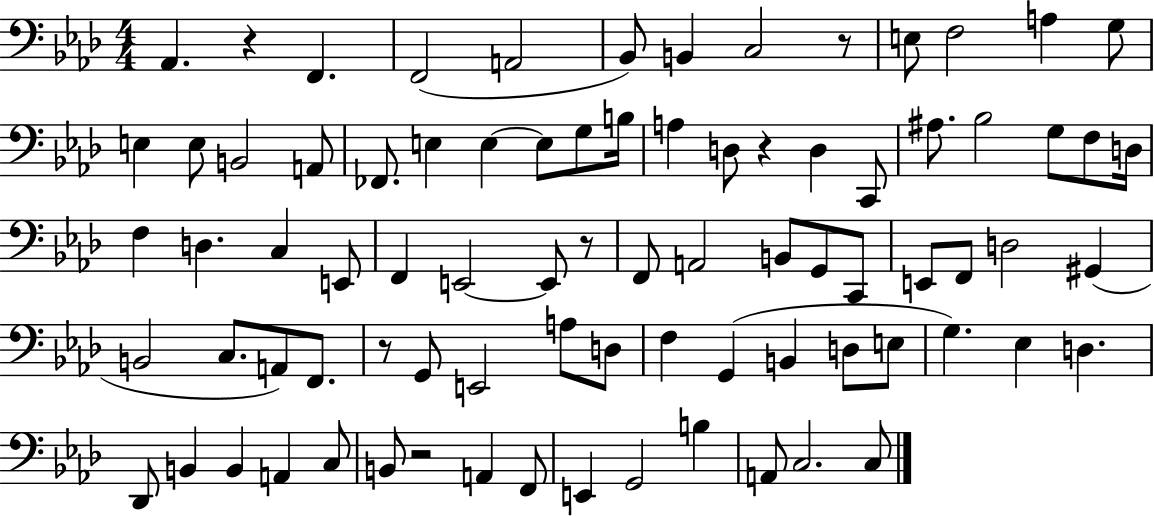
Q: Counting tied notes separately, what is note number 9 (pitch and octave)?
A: F3